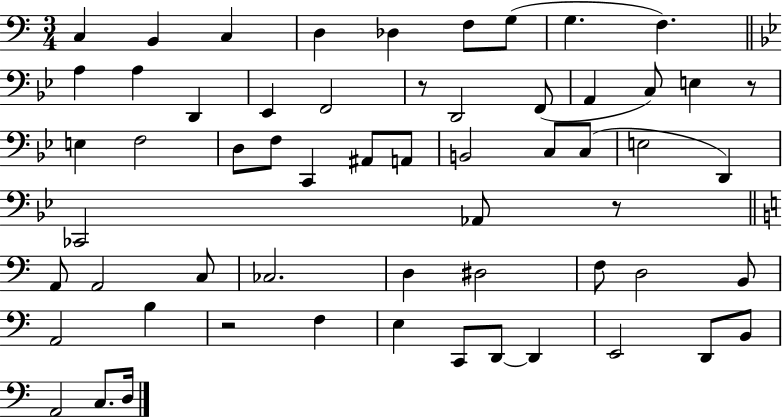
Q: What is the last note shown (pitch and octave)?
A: D3